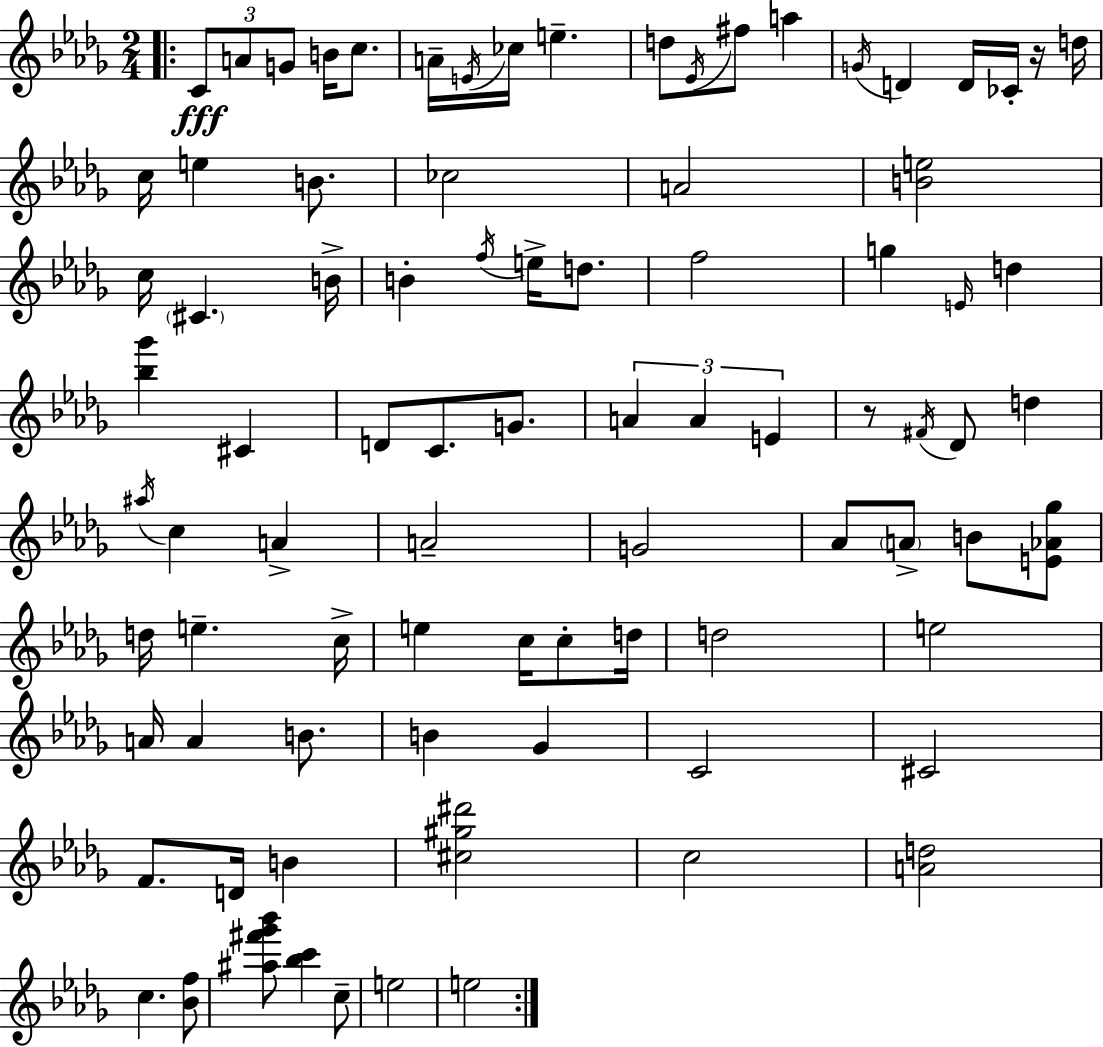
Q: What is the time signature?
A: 2/4